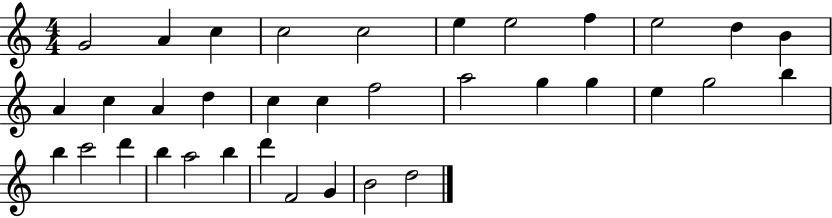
G4/h A4/q C5/q C5/h C5/h E5/q E5/h F5/q E5/h D5/q B4/q A4/q C5/q A4/q D5/q C5/q C5/q F5/h A5/h G5/q G5/q E5/q G5/h B5/q B5/q C6/h D6/q B5/q A5/h B5/q D6/q F4/h G4/q B4/h D5/h